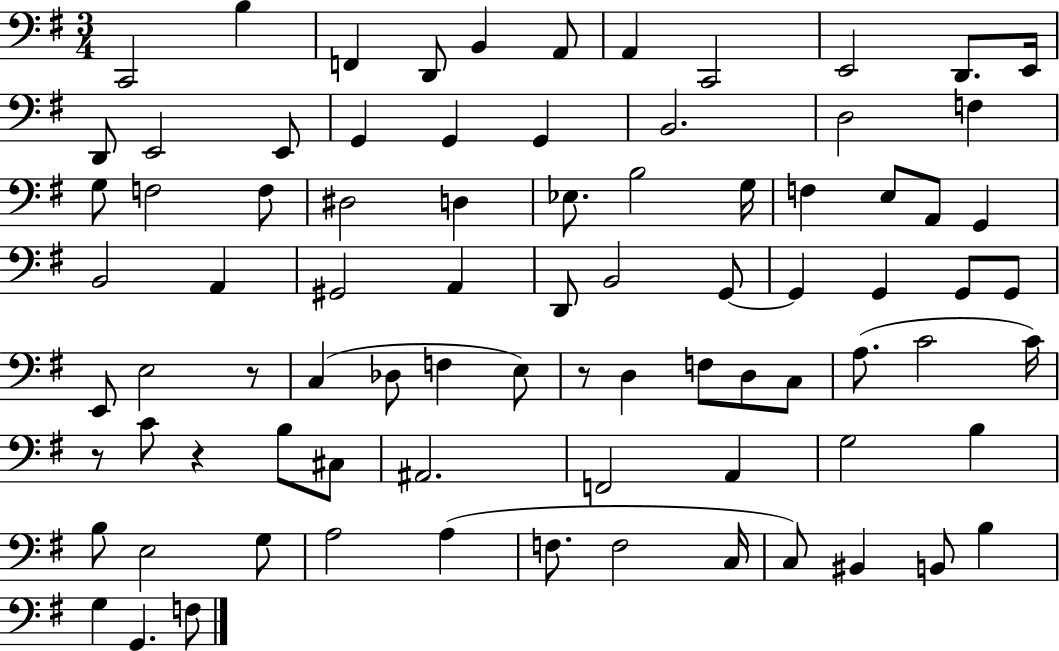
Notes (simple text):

C2/h B3/q F2/q D2/e B2/q A2/e A2/q C2/h E2/h D2/e. E2/s D2/e E2/h E2/e G2/q G2/q G2/q B2/h. D3/h F3/q G3/e F3/h F3/e D#3/h D3/q Eb3/e. B3/h G3/s F3/q E3/e A2/e G2/q B2/h A2/q G#2/h A2/q D2/e B2/h G2/e G2/q G2/q G2/e G2/e E2/e E3/h R/e C3/q Db3/e F3/q E3/e R/e D3/q F3/e D3/e C3/e A3/e. C4/h C4/s R/e C4/e R/q B3/e C#3/e A#2/h. F2/h A2/q G3/h B3/q B3/e E3/h G3/e A3/h A3/q F3/e. F3/h C3/s C3/e B#2/q B2/e B3/q G3/q G2/q. F3/e